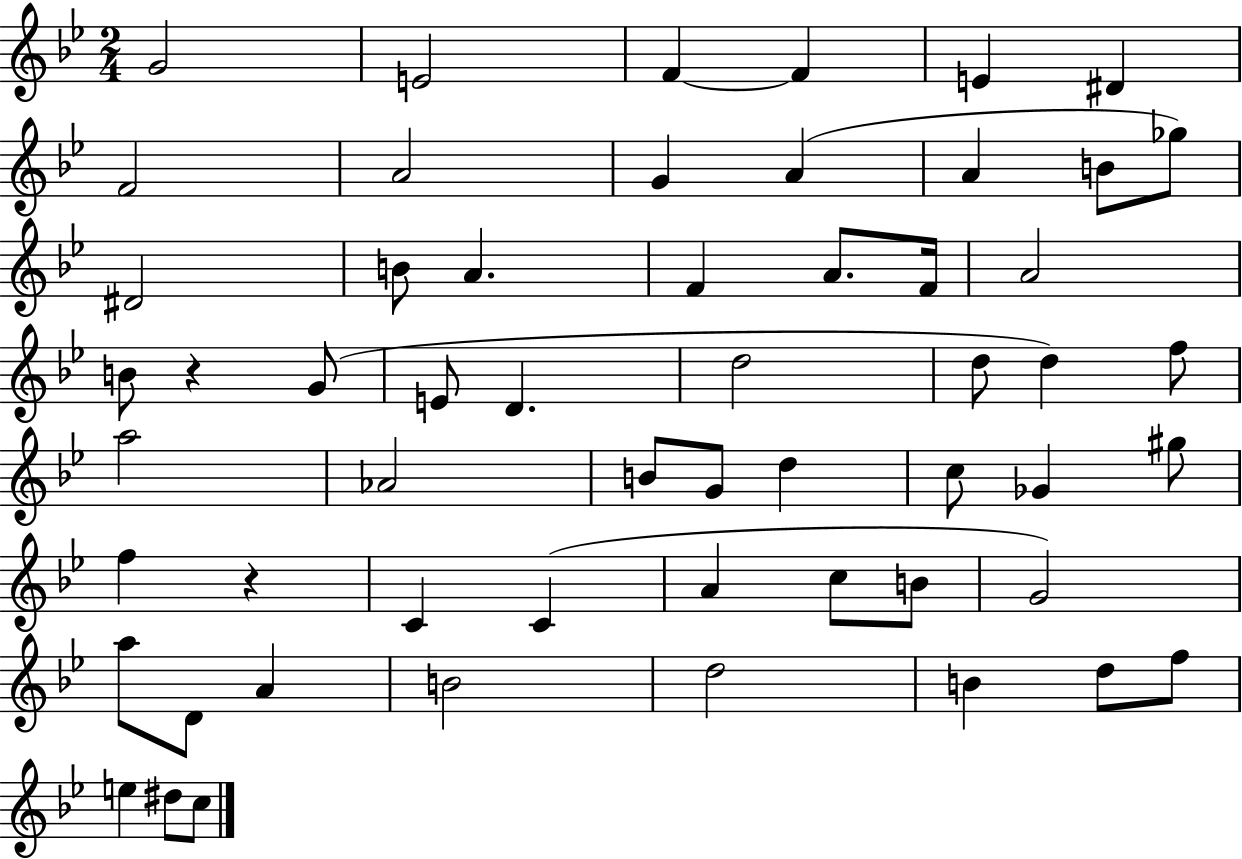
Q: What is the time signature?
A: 2/4